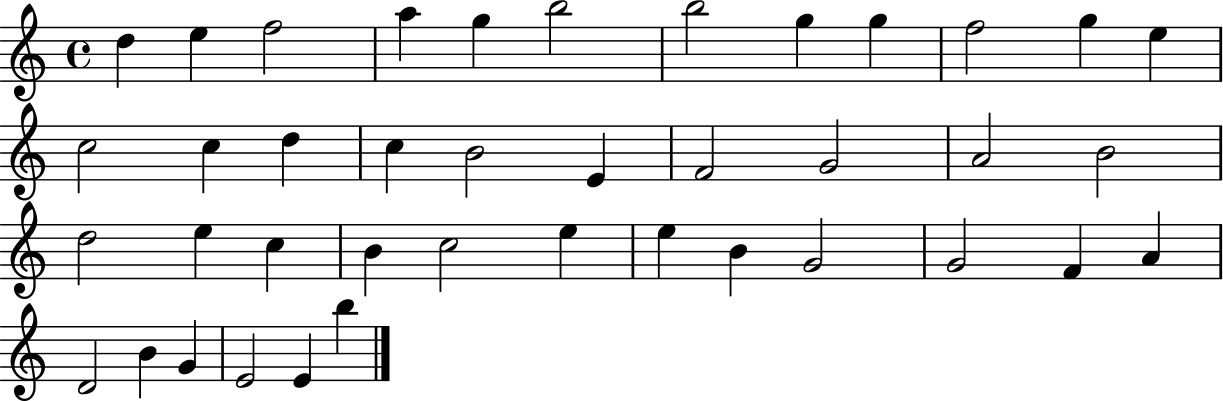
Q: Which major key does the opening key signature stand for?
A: C major